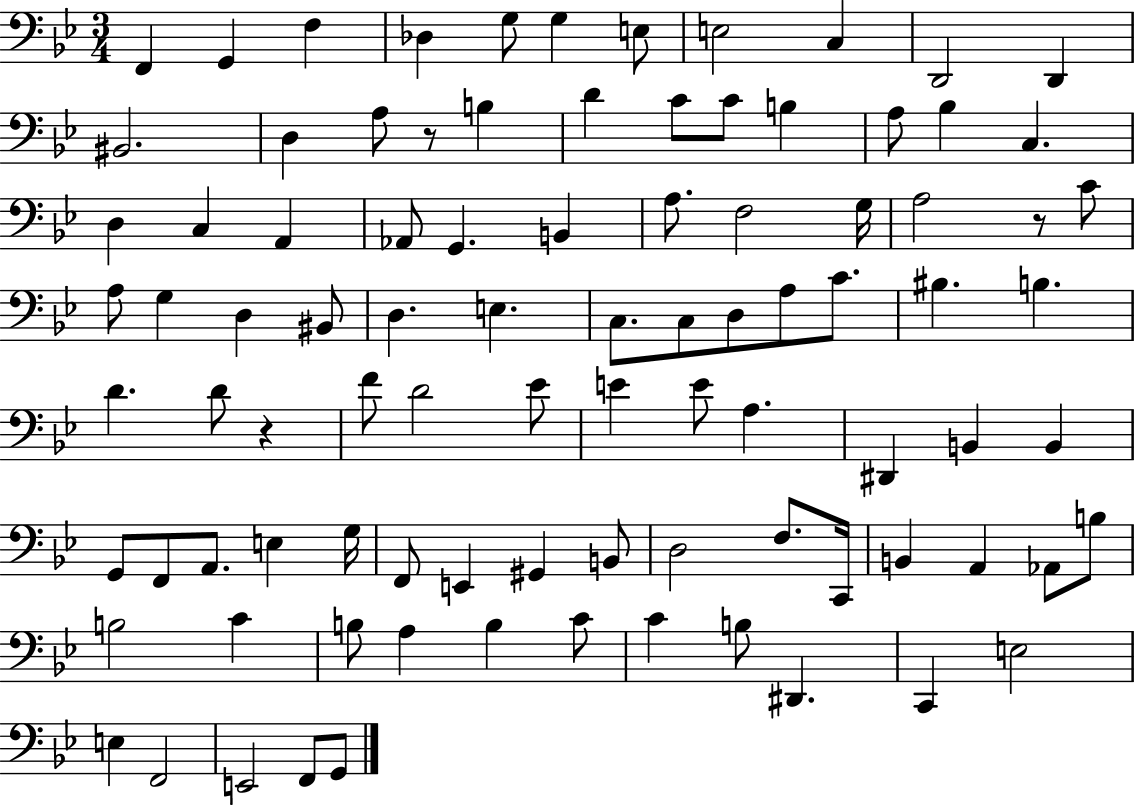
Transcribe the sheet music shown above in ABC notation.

X:1
T:
M:3/4
L:1/8
K:Bb clef=bass
F,,2 G,,2 F,2 | _D,2 G, G,2 =E, | =E,4 C,2 | D,,4 D,,2 |
^B,,6 | D,2 A, z =B,2 | D2 C C =B,2 | A, B,2 C,3 |
D,2 C,2 A,,2 | _A,, G,,3 =B,,2 | A,3/2 F,4 G,/2 | A,4 z C |
A, G,2 D,2 ^B,, | D,3 =E,3 | C,3/2 C, D, A, C3/2 | ^B,3 =B,3 |
D3 D z2 | F D4 E | =E2 =E A,3 | ^D,,2 =B,,2 =B,,2 |
G,, F,, A,,3/2 =E,2 G,/2 | F,, =E,,2 ^G,,2 =B,, | D,4 F,3/2 C,,/2 | =B,,2 A,,2 _A,, =B, |
=B,4 C2 | =B, A,2 =B,2 C | C2 =B, ^D,,3 | C,,2 =E,4 |
=E,2 F,,4 | =E,,4 F,, G,, |]